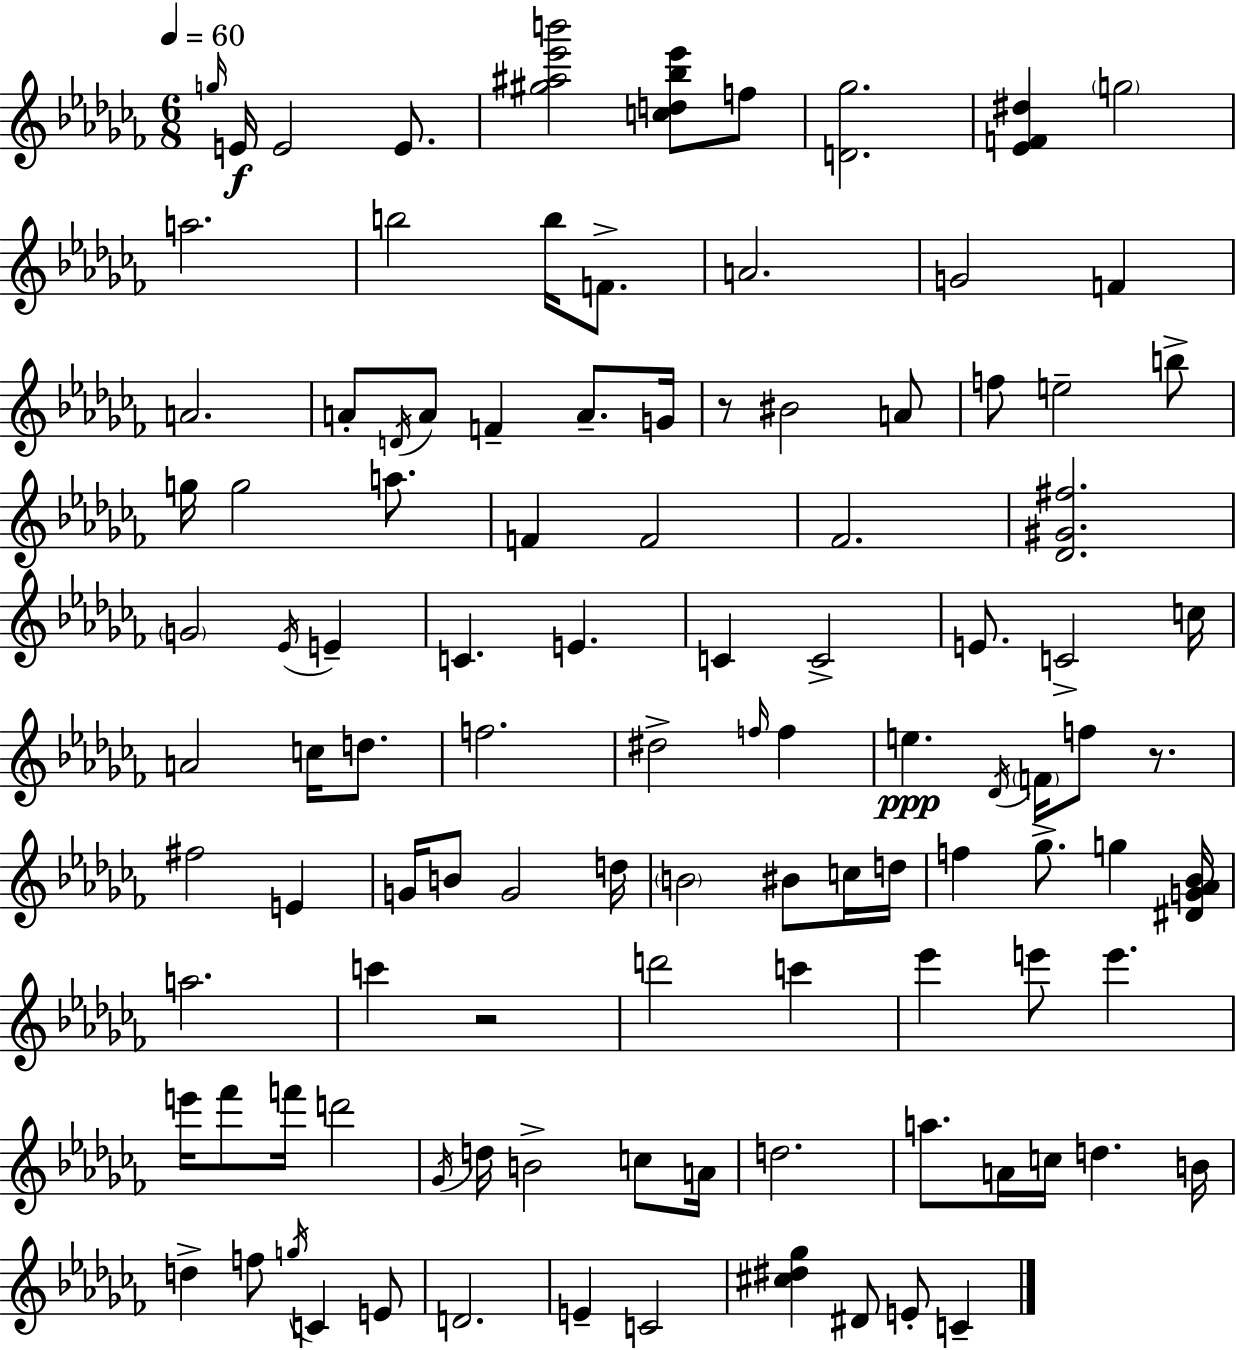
{G5/s} E4/s E4/h E4/e. [G#5,A#5,Eb6,B6]/h [C5,D5,Bb5,Eb6]/e F5/e [D4,Gb5]/h. [Eb4,F4,D#5]/q G5/h A5/h. B5/h B5/s F4/e. A4/h. G4/h F4/q A4/h. A4/e {D4/s} A4/e F4/q A4/e. G4/s R/e B#4/h A4/e F5/e E5/h B5/e G5/s G5/h A5/e. F4/q F4/h Fb4/h. [Db4,G#4,F#5]/h. G4/h {Eb4/s} E4/q C4/q. E4/q. C4/q C4/h E4/e. C4/h C5/s A4/h C5/s D5/e. F5/h. D#5/h {F5/s} F5/q E5/q. {Db4/s} F4/s F5/e R/e. F#5/h E4/q G4/s B4/e G4/h D5/s B4/h B#4/e C5/s D5/s F5/q Gb5/e. G5/q [D#4,G4,Ab4,Bb4]/s A5/h. C6/q R/h D6/h C6/q Eb6/q E6/e E6/q. E6/s Fb6/e F6/s D6/h {Gb4/s} D5/s B4/h C5/e A4/s D5/h. A5/e. A4/s C5/s D5/q. B4/s D5/q F5/e {G5/s} C4/q E4/e D4/h. E4/q C4/h [C#5,D#5,Gb5]/q D#4/e E4/e C4/q